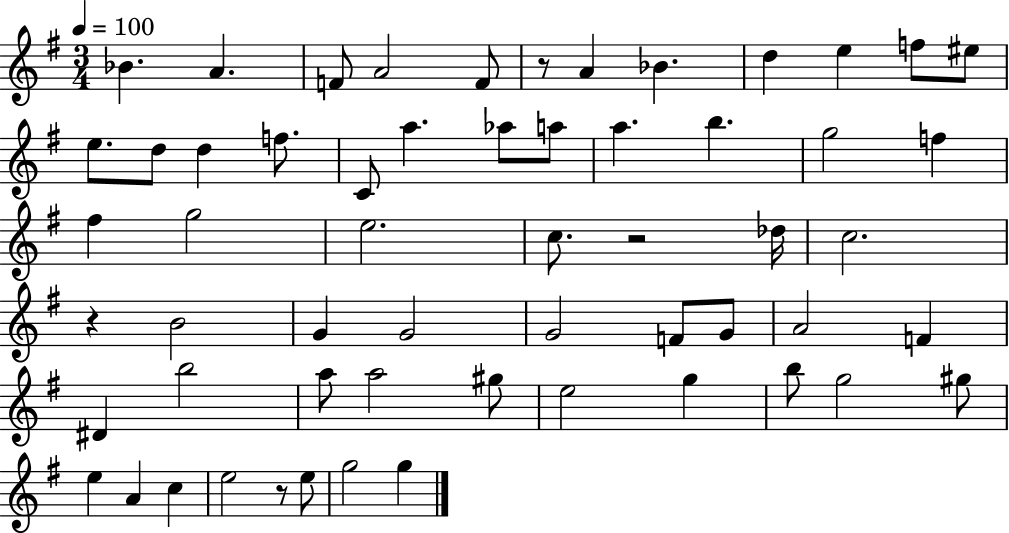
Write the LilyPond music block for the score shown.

{
  \clef treble
  \numericTimeSignature
  \time 3/4
  \key g \major
  \tempo 4 = 100
  bes'4. a'4. | f'8 a'2 f'8 | r8 a'4 bes'4. | d''4 e''4 f''8 eis''8 | \break e''8. d''8 d''4 f''8. | c'8 a''4. aes''8 a''8 | a''4. b''4. | g''2 f''4 | \break fis''4 g''2 | e''2. | c''8. r2 des''16 | c''2. | \break r4 b'2 | g'4 g'2 | g'2 f'8 g'8 | a'2 f'4 | \break dis'4 b''2 | a''8 a''2 gis''8 | e''2 g''4 | b''8 g''2 gis''8 | \break e''4 a'4 c''4 | e''2 r8 e''8 | g''2 g''4 | \bar "|."
}